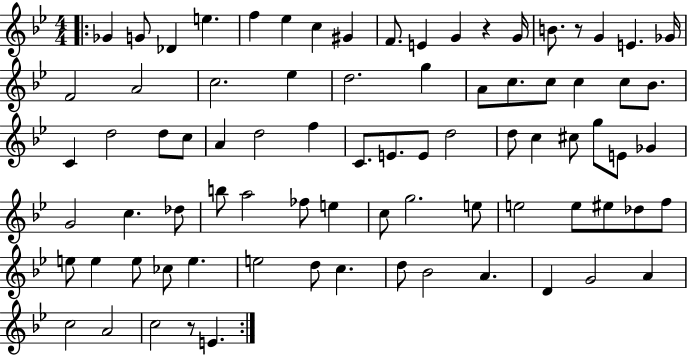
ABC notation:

X:1
T:
M:4/4
L:1/8
K:Bb
|: _G2 =G _D2 =e3 | f2 e2 c2 ^G2 | F3/2 =E2 G2 z2 G/2 | =B3/2 z G2 =E3 _G/2 |
F4 A4 | c6 e2 | d6 g2 | A c3/2 c c2 c B3/2 |
C2 d4 d c | A2 d4 f2 | C3/2 =E3/2 =E d4 | d c2 ^c g =E _G2 |
G4 c3 _d | =b a4 _f =e2 | c g6 =e | =e4 =e ^e _d f |
=e =e2 =e _c =e3 | =e4 d c3 | d B4 A3 | D2 G4 A2 |
c4 A4 | c4 z =E3 :|